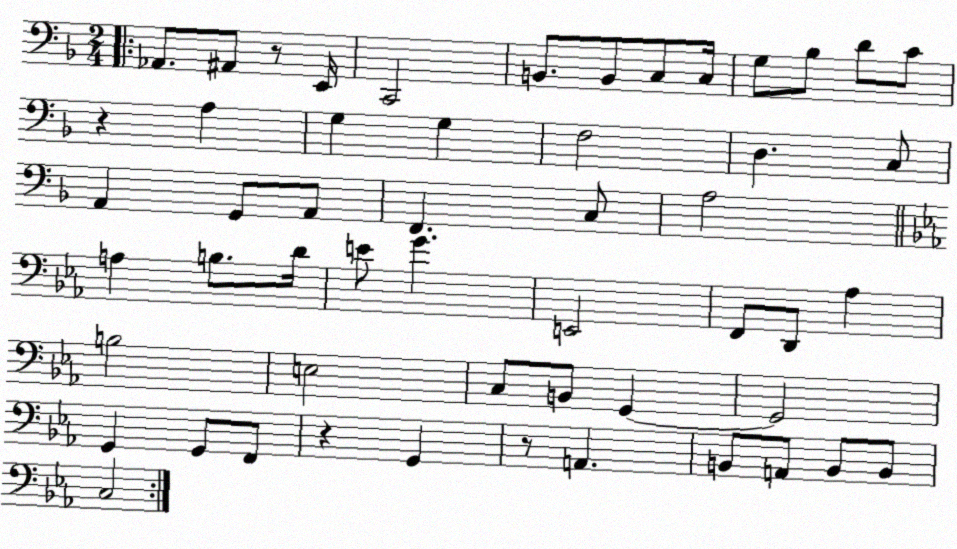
X:1
T:
M:2/4
L:1/8
K:F clef=bass
|: _A,,3/2 ^A,, z E,,/2 | C,,4 | =B,,3/2 =B,, C, C,/2 | G, B, D C |
z2 A,2 | G,2 G,2 | F,4 | D,3 C, |
A,,2 G,, A,, | F,,3 C, | A,4 ||
K:Eb clef=bass
=A,2 =B,3/2 D/2 | =E G3 | =E,,4 | F,, D,, A,2 |
=B,4 | =E,4 | C, =B,, G,,2- | G,,4 |
G,,2 G,, F,, | z2 G,,2 | z =A,,3 | =B,, =A,, =B,, =B,, |
C,4 :|